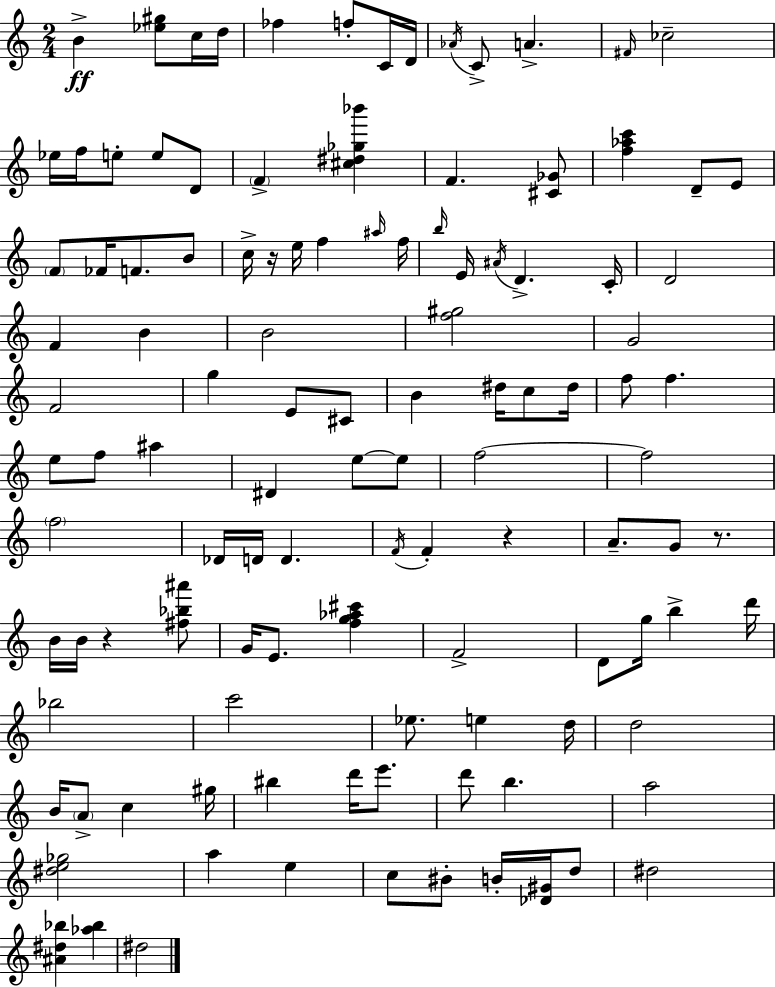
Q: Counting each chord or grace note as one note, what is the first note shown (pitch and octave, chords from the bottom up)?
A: B4